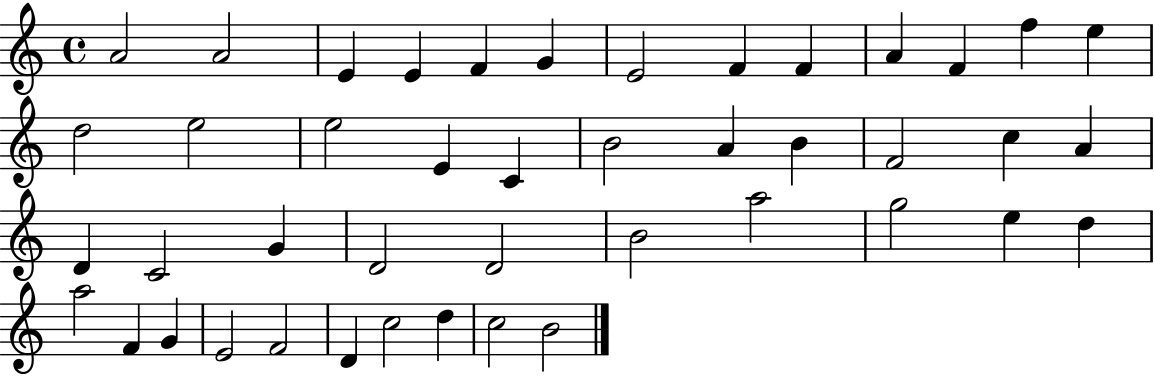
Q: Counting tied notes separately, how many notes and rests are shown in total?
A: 44